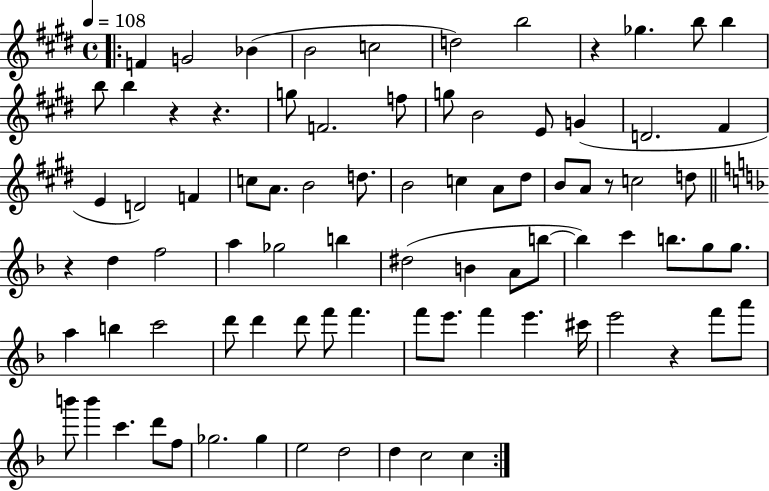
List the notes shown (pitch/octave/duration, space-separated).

F4/q G4/h Bb4/q B4/h C5/h D5/h B5/h R/q Gb5/q. B5/e B5/q B5/e B5/q R/q R/q. G5/e F4/h. F5/e G5/e B4/h E4/e G4/q D4/h. F#4/q E4/q D4/h F4/q C5/e A4/e. B4/h D5/e. B4/h C5/q A4/e D#5/e B4/e A4/e R/e C5/h D5/e R/q D5/q F5/h A5/q Gb5/h B5/q D#5/h B4/q A4/e B5/e B5/q C6/q B5/e. G5/e G5/e. A5/q B5/q C6/h D6/e D6/q D6/e F6/e F6/q. F6/e E6/e. F6/q E6/q. C#6/s E6/h R/q F6/e A6/e B6/e B6/q C6/q. D6/e F5/e Gb5/h. Gb5/q E5/h D5/h D5/q C5/h C5/q